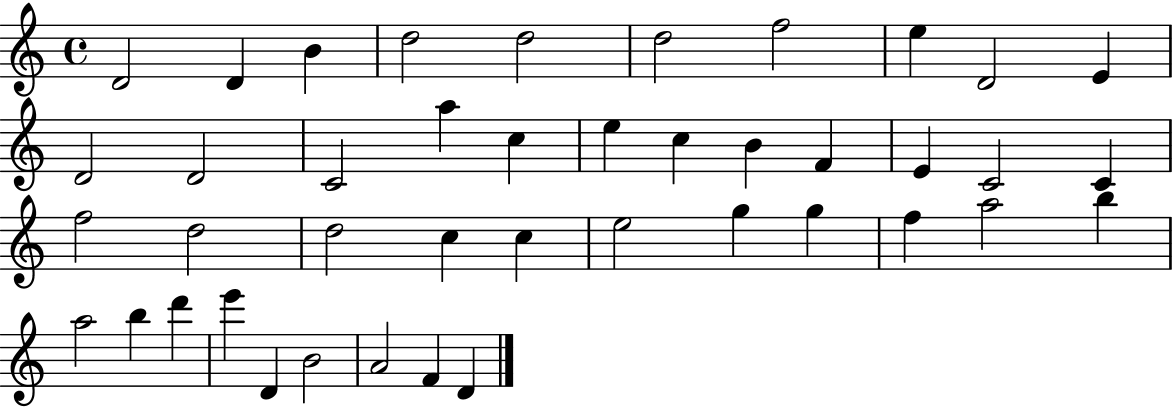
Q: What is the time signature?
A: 4/4